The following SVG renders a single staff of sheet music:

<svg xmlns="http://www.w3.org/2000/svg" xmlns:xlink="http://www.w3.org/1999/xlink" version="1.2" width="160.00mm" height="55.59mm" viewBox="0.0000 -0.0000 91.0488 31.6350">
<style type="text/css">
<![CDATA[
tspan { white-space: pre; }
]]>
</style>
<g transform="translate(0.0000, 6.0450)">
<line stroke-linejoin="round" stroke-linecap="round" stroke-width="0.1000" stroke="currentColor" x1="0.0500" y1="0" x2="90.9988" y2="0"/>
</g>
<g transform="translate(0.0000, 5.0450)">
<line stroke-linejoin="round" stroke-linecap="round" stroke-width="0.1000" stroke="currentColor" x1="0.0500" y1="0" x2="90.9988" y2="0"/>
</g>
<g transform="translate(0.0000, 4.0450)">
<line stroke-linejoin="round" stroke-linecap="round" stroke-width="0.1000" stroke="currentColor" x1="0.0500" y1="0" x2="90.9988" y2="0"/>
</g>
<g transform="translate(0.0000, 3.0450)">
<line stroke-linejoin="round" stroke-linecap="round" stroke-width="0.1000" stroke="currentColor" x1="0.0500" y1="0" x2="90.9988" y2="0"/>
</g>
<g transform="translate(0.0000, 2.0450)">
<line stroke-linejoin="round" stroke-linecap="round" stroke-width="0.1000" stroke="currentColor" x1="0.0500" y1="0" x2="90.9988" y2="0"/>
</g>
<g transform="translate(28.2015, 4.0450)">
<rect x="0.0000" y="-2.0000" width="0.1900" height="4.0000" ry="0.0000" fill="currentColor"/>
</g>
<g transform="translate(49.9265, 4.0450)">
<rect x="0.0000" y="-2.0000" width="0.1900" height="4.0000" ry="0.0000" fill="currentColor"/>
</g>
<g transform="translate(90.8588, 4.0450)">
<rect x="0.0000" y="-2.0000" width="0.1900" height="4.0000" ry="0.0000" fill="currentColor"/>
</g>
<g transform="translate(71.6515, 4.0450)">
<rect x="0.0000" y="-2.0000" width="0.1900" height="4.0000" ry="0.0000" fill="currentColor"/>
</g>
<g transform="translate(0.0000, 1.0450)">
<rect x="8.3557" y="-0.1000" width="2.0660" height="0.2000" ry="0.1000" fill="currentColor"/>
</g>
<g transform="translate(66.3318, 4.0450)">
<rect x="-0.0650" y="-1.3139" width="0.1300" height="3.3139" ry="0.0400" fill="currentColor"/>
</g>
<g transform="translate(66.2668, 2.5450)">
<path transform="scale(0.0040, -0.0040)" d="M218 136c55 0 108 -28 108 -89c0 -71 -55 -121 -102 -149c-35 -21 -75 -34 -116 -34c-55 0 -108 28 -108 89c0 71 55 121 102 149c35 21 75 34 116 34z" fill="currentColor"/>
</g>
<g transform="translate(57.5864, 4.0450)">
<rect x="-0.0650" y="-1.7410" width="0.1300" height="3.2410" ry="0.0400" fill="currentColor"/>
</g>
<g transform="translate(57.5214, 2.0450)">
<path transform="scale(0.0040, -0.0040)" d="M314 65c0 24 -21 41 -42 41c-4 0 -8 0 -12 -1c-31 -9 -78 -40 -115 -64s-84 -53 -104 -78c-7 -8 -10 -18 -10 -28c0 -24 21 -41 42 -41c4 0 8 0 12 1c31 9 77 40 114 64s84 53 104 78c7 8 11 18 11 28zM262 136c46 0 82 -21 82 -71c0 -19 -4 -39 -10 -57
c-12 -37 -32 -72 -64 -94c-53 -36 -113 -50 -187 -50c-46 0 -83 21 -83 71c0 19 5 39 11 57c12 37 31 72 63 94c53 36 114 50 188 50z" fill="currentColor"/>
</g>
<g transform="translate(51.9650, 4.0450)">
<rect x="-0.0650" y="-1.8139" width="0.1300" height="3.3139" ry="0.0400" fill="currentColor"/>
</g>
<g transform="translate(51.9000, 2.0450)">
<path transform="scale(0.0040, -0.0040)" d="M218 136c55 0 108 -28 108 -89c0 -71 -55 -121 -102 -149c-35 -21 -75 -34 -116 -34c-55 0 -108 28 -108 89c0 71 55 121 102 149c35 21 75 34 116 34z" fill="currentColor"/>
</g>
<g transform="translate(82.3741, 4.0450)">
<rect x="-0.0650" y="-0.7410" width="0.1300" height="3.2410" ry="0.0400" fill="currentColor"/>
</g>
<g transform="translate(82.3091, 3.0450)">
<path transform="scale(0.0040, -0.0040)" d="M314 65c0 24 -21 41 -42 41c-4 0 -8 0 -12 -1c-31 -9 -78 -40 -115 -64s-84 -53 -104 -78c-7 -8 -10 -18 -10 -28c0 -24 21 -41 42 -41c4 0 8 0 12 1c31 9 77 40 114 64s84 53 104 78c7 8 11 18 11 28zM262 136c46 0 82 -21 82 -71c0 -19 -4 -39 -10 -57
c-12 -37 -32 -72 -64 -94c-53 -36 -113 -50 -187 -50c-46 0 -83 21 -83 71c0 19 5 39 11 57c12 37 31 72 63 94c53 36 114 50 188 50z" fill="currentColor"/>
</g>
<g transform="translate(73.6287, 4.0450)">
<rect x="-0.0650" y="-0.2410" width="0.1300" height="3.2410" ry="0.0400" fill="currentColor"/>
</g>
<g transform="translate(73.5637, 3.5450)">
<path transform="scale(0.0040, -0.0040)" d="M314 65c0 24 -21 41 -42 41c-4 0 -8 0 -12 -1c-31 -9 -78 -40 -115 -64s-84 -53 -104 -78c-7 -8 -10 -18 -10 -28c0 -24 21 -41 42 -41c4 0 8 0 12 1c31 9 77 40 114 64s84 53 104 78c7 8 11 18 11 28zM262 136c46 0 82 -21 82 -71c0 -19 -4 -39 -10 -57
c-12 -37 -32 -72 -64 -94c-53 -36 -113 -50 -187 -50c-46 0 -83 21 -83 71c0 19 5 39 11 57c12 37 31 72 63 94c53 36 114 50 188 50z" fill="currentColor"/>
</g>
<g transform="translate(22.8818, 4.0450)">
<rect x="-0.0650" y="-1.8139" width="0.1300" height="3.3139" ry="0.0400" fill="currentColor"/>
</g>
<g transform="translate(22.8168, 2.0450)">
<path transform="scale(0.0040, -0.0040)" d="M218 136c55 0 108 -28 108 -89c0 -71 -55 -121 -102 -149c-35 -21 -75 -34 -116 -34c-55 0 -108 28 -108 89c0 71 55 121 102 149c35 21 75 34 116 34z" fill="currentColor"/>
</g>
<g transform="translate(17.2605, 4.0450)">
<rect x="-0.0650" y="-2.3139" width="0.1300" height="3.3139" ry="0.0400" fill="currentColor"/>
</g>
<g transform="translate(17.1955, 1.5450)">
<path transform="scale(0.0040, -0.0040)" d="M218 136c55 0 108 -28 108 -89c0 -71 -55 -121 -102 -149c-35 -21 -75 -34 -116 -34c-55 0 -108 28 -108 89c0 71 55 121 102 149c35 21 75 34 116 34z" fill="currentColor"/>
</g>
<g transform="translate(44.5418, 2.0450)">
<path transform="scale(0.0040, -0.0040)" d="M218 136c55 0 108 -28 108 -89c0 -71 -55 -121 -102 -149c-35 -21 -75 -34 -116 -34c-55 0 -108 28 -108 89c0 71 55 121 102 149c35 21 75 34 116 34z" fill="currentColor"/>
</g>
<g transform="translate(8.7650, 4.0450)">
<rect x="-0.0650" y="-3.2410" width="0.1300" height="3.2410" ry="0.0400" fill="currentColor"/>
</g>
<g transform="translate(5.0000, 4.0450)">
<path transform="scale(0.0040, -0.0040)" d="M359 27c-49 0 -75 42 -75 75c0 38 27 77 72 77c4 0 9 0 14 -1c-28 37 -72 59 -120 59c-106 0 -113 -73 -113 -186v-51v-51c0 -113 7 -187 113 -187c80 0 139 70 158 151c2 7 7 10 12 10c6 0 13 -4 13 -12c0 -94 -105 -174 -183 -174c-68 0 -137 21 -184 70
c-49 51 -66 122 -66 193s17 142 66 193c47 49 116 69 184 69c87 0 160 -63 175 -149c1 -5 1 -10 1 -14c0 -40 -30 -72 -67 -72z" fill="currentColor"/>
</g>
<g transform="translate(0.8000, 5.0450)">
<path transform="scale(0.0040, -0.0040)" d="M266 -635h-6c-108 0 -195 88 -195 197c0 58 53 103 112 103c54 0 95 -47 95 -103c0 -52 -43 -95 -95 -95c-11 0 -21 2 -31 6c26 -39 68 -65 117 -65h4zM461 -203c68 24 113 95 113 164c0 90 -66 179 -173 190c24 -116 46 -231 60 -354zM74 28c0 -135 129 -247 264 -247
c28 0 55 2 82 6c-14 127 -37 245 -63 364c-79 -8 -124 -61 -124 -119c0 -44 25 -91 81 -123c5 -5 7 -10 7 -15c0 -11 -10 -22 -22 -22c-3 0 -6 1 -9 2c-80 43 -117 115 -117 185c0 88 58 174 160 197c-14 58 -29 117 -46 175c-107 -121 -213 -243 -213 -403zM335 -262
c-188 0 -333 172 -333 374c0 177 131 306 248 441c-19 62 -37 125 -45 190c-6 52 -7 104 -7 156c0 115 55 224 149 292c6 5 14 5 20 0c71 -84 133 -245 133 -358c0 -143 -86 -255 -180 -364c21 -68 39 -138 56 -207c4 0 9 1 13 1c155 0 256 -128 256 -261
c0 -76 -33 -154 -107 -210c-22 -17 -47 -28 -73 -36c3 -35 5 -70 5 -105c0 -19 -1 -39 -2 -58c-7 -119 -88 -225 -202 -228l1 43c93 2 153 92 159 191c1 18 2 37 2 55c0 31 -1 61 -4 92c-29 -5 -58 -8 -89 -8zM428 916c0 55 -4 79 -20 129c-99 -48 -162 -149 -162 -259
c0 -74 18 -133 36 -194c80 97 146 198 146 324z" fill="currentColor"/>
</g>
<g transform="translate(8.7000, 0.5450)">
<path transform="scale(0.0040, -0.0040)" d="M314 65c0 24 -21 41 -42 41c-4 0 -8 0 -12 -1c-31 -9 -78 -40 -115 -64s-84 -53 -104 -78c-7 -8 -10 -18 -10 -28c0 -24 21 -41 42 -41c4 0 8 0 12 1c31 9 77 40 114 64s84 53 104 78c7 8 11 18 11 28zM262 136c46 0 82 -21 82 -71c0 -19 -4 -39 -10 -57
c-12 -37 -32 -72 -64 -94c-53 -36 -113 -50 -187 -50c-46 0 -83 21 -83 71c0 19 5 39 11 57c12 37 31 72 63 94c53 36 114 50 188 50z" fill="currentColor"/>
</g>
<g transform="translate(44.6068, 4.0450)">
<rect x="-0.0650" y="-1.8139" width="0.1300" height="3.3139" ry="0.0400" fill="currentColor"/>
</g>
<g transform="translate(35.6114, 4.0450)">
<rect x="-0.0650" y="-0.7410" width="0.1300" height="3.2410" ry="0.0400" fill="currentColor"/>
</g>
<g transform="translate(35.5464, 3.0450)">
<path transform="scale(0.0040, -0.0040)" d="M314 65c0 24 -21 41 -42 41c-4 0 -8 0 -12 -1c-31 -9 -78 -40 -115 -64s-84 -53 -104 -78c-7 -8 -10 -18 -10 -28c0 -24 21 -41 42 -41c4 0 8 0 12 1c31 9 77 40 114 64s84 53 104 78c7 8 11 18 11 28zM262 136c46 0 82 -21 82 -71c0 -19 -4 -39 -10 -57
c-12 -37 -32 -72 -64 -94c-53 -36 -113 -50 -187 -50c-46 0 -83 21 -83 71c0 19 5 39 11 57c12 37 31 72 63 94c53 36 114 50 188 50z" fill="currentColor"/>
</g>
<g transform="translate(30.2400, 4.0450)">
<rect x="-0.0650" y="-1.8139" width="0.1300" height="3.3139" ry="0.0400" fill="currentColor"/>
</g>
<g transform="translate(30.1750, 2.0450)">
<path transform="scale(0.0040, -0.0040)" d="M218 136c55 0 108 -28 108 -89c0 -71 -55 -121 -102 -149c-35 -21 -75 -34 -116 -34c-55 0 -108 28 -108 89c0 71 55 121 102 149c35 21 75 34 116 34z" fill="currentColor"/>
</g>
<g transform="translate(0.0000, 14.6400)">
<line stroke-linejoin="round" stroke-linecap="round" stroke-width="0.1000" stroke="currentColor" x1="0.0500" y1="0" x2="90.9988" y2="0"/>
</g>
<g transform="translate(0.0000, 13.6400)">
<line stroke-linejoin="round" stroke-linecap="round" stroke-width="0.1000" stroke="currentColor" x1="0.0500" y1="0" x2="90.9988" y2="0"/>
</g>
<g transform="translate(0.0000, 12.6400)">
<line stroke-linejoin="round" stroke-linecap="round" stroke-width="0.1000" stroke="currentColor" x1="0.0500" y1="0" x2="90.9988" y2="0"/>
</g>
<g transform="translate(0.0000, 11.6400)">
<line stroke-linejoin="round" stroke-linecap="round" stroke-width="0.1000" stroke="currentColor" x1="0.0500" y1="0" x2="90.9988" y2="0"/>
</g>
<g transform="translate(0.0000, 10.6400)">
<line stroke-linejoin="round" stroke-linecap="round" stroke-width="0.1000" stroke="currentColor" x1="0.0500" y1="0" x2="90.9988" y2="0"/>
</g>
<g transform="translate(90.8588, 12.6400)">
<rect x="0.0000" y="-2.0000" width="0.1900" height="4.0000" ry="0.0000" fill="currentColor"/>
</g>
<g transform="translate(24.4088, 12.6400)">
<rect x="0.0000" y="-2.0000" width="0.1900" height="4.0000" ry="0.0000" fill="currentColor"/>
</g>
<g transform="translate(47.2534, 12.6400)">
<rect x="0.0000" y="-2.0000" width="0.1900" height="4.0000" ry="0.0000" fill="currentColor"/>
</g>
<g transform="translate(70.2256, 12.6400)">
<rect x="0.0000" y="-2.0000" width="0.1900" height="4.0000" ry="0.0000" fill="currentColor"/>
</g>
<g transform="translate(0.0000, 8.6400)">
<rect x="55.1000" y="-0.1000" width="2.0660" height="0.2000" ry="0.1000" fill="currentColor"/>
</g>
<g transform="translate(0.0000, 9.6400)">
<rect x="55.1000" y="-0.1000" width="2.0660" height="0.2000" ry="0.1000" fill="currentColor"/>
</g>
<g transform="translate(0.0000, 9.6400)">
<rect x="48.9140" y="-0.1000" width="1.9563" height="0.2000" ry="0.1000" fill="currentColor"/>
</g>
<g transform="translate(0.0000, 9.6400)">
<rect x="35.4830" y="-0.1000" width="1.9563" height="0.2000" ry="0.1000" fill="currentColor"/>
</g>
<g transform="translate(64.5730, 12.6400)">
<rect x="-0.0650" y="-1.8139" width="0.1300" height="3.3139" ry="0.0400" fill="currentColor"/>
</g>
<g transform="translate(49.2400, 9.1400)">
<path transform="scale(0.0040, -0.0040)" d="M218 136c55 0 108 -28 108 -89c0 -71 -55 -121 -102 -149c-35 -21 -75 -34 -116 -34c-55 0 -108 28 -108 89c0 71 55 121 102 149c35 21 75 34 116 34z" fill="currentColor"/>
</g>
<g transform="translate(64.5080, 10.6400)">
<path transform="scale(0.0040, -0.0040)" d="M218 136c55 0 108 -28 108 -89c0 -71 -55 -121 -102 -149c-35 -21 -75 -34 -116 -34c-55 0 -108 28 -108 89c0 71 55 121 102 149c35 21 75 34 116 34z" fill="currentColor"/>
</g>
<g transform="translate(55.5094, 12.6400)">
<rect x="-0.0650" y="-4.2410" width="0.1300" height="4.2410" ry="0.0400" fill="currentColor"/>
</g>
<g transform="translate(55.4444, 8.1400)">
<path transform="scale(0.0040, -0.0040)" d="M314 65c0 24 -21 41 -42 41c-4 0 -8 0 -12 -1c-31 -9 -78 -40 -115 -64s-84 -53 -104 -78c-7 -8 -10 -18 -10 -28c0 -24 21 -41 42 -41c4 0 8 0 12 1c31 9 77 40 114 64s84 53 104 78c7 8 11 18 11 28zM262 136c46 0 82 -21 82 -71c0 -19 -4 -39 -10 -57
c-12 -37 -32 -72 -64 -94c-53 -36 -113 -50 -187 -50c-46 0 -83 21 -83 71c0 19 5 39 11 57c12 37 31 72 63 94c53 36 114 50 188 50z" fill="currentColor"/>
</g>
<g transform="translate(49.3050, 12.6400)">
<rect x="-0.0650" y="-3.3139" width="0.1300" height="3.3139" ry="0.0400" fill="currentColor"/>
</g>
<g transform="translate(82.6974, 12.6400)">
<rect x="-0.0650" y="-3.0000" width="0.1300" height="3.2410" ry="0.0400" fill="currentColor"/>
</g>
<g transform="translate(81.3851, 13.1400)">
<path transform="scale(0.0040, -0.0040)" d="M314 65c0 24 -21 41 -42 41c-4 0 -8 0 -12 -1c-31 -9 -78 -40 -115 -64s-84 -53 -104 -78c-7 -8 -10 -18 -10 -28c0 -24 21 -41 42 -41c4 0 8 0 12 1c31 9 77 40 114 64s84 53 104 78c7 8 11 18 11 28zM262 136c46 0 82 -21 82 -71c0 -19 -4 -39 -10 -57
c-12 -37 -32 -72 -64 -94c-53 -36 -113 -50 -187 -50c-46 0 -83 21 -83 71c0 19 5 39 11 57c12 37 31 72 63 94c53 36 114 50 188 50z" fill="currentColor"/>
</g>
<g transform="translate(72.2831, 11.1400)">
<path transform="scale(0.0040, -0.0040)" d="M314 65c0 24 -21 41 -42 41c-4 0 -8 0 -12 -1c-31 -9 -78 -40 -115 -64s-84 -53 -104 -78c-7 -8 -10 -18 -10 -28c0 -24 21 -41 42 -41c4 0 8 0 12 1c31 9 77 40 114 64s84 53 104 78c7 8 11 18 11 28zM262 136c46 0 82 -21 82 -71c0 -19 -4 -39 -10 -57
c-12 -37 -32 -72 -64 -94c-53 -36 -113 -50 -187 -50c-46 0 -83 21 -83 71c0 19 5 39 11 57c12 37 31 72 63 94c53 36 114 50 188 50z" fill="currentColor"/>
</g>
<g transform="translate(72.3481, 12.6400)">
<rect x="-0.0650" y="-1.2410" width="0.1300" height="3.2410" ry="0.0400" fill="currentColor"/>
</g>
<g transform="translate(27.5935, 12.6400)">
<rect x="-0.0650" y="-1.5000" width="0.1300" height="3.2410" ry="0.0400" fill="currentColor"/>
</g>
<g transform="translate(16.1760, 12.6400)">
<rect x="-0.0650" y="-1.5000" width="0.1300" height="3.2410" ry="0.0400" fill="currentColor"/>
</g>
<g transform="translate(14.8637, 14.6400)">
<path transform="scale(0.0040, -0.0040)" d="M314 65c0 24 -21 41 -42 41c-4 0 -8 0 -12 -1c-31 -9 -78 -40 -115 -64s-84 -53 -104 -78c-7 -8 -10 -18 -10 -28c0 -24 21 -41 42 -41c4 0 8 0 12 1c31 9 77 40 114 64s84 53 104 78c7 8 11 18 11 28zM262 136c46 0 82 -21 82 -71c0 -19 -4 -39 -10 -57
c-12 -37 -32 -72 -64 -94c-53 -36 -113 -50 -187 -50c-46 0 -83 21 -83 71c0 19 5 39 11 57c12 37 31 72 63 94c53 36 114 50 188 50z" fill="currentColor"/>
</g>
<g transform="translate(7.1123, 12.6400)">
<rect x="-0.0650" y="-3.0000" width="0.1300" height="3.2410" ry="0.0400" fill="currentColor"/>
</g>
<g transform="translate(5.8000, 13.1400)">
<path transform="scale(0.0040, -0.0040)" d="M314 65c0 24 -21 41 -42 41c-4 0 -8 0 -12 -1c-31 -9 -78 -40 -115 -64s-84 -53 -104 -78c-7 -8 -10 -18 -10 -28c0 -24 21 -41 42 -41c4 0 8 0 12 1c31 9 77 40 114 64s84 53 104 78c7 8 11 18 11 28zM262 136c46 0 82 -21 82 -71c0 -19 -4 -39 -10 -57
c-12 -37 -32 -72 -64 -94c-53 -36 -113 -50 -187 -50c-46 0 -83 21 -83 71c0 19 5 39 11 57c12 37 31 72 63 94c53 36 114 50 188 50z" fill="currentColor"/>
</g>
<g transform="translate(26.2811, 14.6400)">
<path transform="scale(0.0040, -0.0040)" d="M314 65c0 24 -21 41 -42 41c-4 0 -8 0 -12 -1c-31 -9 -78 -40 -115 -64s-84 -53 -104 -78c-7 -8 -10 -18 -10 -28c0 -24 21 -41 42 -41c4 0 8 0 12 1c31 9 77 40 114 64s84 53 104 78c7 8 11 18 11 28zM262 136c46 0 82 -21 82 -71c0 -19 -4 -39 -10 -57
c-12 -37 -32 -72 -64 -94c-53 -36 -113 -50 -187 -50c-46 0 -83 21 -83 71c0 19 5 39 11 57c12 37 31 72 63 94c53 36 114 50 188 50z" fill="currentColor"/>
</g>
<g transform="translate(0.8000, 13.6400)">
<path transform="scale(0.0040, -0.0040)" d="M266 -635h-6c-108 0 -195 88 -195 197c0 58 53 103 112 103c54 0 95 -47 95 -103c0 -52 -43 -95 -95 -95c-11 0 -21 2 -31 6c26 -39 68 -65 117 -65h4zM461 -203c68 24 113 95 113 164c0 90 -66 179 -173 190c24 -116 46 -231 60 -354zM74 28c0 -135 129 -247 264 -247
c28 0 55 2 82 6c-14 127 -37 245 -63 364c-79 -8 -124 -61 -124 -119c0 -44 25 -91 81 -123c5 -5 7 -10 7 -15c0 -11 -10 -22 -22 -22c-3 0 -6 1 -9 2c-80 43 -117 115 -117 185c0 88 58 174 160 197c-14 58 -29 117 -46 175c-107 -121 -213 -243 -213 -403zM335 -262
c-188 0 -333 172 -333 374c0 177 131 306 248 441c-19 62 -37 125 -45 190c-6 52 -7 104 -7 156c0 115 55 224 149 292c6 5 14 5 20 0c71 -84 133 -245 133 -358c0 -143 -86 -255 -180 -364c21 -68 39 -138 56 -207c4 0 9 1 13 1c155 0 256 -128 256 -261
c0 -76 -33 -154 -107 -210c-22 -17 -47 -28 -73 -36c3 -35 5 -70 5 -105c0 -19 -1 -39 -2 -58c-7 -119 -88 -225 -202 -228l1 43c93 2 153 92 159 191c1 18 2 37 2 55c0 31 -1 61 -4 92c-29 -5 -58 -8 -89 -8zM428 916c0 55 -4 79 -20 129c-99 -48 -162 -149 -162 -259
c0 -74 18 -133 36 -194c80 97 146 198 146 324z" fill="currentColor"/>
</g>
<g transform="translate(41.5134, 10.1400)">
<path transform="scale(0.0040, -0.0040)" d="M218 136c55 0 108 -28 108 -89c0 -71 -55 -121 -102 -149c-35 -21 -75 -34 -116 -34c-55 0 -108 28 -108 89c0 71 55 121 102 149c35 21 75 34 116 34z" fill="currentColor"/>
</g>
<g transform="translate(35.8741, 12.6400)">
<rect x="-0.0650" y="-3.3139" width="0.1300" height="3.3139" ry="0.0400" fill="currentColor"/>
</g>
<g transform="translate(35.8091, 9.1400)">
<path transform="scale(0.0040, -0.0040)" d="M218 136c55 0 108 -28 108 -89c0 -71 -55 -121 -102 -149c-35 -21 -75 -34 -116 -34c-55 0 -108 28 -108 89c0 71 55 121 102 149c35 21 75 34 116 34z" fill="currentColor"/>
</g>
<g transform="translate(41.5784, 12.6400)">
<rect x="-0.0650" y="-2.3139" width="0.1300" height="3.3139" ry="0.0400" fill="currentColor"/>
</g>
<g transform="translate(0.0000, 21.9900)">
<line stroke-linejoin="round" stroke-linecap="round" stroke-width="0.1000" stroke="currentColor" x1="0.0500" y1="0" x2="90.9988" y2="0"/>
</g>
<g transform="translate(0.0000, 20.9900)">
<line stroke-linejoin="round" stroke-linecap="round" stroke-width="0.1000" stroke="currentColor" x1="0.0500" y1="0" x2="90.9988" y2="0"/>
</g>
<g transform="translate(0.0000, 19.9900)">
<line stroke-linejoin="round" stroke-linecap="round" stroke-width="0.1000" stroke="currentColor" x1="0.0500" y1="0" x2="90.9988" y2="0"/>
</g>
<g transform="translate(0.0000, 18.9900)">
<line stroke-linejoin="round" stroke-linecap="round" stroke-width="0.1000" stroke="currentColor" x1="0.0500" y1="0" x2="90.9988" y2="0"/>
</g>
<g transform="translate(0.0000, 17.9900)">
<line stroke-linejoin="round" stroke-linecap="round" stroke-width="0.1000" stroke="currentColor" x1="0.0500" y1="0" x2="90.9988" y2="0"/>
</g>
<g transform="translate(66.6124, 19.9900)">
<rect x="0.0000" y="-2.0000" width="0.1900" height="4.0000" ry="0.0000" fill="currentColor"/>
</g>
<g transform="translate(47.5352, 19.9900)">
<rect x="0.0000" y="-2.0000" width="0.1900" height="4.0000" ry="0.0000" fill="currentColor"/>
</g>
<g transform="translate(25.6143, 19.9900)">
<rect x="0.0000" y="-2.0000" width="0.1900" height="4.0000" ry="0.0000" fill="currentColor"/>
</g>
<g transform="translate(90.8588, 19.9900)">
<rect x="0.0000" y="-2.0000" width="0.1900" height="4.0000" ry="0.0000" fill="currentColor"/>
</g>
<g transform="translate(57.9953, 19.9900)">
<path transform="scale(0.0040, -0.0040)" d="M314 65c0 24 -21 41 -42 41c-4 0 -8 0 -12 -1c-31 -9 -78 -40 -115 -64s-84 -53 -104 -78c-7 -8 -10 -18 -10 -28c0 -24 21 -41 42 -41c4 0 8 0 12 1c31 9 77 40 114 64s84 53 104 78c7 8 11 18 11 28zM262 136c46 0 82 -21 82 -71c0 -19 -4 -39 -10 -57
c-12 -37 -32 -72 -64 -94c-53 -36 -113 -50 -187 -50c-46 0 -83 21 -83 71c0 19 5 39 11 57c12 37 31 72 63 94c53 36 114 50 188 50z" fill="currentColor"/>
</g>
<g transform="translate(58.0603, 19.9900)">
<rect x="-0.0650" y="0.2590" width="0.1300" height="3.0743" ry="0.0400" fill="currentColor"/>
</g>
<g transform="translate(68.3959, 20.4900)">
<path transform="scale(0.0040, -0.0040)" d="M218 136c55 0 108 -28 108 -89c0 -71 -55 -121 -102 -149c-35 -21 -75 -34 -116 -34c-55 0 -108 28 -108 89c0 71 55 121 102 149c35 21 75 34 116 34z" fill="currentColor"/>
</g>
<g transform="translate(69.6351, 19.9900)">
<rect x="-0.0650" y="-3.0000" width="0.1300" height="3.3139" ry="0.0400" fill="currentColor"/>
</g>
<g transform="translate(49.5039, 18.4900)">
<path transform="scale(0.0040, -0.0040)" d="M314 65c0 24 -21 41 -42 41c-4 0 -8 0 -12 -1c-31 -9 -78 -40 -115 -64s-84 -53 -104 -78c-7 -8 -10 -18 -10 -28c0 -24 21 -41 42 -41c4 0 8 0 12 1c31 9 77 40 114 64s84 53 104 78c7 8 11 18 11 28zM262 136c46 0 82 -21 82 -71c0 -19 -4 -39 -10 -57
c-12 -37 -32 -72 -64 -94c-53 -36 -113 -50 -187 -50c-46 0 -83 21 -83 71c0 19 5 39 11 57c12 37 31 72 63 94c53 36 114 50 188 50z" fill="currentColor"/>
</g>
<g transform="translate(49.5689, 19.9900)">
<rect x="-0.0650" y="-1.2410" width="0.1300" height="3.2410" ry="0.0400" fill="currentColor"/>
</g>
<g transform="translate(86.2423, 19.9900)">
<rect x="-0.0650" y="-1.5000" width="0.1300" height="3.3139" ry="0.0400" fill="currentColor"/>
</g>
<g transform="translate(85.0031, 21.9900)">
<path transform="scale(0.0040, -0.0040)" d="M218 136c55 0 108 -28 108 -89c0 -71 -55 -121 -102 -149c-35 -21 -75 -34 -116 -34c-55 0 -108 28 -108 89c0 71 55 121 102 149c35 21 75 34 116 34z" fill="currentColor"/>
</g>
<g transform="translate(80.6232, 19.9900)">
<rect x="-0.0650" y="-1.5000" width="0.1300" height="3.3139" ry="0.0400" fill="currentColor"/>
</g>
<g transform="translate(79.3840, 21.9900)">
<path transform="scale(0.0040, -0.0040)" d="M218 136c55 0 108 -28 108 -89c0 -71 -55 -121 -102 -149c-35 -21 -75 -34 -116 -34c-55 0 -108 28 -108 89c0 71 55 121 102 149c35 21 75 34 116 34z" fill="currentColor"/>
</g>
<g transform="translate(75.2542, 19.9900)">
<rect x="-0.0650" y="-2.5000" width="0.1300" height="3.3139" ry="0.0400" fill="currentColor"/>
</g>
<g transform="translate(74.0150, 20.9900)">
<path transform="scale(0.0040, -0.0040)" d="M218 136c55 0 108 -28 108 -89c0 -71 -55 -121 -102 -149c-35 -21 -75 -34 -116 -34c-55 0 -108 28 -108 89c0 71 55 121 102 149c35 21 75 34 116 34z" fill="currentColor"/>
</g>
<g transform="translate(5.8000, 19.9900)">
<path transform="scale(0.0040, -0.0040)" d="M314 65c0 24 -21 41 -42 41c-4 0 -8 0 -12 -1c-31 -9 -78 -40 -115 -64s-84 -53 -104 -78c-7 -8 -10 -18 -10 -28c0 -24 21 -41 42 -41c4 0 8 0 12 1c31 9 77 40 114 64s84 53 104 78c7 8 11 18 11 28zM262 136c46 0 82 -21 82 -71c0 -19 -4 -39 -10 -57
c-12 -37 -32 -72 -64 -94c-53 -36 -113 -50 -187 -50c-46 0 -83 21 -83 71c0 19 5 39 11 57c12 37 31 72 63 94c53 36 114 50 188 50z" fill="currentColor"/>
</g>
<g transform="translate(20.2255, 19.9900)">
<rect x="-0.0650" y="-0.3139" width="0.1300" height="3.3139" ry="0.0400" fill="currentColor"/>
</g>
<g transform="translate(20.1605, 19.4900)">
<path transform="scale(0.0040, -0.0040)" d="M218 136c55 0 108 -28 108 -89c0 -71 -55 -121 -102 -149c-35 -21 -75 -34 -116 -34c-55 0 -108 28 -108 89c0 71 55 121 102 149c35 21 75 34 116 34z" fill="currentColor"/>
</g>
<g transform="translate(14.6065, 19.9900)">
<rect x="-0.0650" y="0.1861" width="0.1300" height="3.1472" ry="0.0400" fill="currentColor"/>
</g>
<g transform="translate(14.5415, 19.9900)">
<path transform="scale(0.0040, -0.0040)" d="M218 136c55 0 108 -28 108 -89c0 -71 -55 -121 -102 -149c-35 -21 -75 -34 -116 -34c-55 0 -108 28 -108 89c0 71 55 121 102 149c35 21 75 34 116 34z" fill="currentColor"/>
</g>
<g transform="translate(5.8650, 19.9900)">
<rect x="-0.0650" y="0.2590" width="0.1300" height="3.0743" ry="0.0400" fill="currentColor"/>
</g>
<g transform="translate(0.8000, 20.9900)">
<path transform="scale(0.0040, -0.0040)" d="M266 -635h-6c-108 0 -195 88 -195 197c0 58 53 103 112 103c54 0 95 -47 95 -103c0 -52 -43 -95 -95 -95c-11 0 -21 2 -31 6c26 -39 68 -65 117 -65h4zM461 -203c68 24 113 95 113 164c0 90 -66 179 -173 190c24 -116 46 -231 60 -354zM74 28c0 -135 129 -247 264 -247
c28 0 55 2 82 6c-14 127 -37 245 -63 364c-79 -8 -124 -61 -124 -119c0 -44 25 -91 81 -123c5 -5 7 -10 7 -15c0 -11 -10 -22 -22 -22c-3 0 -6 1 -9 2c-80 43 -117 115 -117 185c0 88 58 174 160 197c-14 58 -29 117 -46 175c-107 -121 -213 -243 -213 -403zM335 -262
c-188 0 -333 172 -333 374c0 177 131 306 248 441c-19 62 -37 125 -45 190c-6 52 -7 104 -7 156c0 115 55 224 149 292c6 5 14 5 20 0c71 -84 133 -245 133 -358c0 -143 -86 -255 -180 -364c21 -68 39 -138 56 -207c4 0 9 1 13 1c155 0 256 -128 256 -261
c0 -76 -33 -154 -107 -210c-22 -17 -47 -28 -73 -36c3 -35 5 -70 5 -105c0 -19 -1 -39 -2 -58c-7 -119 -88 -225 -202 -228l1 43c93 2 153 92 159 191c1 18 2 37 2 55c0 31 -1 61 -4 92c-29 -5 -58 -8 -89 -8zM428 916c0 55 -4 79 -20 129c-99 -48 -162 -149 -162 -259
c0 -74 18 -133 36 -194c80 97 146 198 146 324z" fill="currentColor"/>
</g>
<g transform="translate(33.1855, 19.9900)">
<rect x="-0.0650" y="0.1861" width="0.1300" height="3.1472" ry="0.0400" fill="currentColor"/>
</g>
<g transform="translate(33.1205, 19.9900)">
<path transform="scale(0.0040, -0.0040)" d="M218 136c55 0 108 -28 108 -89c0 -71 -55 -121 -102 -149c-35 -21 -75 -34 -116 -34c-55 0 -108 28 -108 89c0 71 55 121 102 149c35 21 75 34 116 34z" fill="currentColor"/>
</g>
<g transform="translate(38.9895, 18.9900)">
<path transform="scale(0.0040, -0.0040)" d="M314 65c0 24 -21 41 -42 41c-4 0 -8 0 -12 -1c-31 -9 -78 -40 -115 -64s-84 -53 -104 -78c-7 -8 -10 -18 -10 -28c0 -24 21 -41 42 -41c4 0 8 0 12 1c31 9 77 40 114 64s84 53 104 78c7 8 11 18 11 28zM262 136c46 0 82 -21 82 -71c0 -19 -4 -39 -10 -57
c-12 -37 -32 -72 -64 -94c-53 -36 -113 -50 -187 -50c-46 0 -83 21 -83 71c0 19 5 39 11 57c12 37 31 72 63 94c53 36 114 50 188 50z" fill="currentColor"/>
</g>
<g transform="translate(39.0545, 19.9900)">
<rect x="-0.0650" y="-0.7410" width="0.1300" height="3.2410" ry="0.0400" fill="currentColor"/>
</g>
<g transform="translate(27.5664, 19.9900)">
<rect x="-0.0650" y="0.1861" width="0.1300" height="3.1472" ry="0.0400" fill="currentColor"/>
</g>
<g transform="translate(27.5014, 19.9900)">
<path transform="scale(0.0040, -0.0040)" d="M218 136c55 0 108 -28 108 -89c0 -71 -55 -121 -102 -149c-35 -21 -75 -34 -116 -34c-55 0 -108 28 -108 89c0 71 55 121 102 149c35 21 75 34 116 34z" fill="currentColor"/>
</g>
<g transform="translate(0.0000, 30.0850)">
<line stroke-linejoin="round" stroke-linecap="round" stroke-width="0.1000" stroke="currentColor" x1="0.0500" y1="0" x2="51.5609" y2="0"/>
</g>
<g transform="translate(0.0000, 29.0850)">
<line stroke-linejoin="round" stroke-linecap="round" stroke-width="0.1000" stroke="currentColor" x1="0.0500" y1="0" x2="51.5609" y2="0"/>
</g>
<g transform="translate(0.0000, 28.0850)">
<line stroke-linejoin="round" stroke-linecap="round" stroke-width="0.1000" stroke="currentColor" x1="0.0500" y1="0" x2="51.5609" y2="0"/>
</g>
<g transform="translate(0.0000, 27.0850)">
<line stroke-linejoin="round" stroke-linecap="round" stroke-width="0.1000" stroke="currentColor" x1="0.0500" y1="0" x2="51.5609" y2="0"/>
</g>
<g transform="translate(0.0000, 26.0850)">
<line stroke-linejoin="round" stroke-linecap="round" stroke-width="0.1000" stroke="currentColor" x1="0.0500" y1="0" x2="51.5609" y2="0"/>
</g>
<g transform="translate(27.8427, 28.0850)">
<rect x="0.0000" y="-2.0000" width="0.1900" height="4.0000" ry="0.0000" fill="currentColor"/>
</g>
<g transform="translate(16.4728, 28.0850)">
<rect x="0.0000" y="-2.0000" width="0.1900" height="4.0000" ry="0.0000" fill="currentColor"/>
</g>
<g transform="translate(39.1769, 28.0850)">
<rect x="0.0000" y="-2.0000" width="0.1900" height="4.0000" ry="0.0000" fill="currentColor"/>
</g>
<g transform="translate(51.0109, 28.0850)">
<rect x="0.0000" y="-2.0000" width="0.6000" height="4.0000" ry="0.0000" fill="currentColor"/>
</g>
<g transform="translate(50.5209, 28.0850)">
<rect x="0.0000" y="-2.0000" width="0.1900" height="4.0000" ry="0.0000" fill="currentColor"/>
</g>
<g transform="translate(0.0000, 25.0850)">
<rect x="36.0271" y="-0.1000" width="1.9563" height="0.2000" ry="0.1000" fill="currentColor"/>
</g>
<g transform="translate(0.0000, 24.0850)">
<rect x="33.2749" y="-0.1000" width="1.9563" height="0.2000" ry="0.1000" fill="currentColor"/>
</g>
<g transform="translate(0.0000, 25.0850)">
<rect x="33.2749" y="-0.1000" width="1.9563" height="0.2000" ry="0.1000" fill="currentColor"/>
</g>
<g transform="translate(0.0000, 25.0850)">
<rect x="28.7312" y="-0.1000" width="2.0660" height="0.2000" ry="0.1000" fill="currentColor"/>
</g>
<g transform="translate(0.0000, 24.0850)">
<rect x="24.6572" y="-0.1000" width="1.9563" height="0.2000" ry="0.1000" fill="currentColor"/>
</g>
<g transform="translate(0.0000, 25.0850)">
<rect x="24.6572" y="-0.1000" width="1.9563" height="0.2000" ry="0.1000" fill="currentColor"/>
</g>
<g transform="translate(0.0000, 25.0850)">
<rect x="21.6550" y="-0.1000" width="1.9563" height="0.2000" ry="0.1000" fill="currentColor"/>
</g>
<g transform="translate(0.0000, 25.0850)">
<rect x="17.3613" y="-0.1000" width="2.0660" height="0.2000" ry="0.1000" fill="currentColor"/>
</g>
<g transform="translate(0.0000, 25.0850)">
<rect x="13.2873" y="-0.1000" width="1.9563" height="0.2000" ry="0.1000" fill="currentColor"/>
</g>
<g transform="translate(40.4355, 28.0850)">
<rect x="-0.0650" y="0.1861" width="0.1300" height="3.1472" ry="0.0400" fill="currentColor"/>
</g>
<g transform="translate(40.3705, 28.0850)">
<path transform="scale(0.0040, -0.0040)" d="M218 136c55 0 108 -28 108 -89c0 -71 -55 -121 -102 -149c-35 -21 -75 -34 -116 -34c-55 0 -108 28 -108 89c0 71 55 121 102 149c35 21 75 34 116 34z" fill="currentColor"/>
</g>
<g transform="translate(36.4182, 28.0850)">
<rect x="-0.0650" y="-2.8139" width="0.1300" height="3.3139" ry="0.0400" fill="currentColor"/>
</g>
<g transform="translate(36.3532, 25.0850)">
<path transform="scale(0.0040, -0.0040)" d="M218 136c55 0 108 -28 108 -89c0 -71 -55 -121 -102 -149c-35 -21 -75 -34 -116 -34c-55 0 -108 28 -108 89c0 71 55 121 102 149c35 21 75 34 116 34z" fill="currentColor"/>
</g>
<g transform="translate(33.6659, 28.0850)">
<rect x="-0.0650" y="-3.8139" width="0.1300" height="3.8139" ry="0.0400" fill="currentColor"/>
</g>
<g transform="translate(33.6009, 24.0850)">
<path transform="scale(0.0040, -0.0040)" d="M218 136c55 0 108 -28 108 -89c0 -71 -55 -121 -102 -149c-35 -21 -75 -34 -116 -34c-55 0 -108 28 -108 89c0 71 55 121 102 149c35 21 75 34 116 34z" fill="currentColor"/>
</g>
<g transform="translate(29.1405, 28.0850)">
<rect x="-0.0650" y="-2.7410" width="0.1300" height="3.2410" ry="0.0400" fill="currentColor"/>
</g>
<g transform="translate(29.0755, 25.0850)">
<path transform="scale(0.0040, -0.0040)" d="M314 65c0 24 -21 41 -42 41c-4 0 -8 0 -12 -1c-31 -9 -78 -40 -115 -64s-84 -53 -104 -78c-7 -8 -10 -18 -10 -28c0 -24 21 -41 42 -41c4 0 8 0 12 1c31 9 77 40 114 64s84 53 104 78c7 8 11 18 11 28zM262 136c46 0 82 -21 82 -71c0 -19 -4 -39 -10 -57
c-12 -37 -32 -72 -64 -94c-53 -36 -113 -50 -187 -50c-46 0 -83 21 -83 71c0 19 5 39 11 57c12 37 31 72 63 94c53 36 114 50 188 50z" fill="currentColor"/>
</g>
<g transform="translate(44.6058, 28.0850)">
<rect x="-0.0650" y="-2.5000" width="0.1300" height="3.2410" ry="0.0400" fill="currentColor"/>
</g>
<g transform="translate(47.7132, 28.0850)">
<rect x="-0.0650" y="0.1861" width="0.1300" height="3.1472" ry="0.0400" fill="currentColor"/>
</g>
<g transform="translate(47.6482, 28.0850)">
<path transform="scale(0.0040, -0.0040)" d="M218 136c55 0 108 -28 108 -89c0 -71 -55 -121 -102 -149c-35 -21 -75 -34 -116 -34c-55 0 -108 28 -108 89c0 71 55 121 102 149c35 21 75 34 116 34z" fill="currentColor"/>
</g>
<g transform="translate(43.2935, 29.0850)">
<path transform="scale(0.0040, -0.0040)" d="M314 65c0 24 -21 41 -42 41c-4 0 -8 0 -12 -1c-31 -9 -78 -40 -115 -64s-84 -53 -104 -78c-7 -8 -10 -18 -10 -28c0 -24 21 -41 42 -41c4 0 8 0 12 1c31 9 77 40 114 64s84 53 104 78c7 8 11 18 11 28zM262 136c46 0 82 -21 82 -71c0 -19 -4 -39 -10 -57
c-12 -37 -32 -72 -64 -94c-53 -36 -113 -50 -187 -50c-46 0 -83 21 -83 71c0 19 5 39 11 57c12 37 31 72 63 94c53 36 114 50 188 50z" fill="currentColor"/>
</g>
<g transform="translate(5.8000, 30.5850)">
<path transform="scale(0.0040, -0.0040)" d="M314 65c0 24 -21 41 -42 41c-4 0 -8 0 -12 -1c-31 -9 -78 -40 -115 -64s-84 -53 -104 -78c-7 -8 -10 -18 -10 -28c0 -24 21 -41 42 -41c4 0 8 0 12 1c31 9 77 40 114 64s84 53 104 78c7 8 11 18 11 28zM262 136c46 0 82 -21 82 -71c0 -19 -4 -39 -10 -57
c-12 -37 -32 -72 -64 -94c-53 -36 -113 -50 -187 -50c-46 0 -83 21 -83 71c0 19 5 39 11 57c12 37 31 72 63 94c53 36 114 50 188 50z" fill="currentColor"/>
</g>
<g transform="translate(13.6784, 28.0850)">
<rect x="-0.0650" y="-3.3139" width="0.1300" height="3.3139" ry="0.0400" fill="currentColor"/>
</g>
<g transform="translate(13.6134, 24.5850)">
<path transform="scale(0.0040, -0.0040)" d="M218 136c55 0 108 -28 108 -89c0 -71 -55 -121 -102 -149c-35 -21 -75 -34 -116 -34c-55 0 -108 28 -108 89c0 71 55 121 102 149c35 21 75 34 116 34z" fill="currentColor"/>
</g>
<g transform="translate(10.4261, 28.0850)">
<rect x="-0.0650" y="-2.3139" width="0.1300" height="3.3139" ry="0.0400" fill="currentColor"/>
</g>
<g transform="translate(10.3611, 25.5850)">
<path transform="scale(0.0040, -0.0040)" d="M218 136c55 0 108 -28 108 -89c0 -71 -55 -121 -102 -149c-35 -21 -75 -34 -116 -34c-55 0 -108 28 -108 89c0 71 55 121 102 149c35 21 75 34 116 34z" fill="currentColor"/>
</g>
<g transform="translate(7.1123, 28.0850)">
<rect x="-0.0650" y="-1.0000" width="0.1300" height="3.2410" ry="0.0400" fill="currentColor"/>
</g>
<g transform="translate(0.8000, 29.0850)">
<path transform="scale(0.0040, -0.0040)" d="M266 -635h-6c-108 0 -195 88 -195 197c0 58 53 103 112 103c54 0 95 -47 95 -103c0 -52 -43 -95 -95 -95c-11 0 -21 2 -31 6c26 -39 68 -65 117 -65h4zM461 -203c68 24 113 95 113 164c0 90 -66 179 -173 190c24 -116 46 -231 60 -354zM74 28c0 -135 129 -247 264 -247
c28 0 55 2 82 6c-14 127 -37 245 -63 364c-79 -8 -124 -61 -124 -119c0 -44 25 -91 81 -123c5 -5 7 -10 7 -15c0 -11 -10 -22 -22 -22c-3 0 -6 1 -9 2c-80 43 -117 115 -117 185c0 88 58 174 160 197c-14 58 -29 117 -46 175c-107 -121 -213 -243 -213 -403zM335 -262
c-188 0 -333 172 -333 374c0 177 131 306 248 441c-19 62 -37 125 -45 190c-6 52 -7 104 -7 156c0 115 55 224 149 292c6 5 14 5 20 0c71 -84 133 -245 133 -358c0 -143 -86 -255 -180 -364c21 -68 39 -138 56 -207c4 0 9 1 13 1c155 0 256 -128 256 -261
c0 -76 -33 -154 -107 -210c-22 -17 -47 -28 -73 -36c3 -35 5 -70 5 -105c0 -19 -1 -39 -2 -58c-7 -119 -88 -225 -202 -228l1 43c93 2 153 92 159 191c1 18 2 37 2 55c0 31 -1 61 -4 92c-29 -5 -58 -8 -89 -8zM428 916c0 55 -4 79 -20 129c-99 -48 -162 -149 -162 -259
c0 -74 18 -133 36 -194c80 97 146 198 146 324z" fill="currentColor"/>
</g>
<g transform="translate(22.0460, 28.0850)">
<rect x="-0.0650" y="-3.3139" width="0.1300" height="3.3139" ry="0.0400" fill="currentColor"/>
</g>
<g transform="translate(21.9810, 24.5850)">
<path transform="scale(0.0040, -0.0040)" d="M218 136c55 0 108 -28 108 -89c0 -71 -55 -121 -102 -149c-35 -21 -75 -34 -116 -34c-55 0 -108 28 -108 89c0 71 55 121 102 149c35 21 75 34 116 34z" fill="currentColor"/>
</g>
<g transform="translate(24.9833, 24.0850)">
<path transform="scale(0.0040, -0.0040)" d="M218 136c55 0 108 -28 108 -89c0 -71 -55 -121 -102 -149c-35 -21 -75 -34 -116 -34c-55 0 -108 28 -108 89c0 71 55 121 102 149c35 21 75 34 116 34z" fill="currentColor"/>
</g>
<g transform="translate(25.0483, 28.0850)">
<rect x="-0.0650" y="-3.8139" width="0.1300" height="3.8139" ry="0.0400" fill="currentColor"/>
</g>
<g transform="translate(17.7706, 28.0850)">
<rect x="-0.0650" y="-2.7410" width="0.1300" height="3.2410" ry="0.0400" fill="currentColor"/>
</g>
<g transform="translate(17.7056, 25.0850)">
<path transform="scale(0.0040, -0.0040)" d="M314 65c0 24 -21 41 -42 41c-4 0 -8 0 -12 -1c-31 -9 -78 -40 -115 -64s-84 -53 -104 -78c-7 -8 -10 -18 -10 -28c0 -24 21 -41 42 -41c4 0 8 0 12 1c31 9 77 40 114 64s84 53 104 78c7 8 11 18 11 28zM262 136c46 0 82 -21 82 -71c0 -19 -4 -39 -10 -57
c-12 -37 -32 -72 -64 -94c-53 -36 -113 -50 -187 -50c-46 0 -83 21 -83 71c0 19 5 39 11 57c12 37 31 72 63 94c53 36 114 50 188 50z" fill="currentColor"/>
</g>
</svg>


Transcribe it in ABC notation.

X:1
T:
M:C
L:1/8
K:C
b4 g2 f2 | f2 d4 f2 | f2 f4 e2 | c4 d4 |
A4 E4 | E4 b2 g2 | b2 d'4 f2 | e4 A4 |
B4 B2 c2 | B2 B2 d4 | e4 B4 | A2 G2 E2 E2 |
D4 g2 b2 | a4 b2 c'2 | a4 c'2 a2 | B2 G4 B2 |]